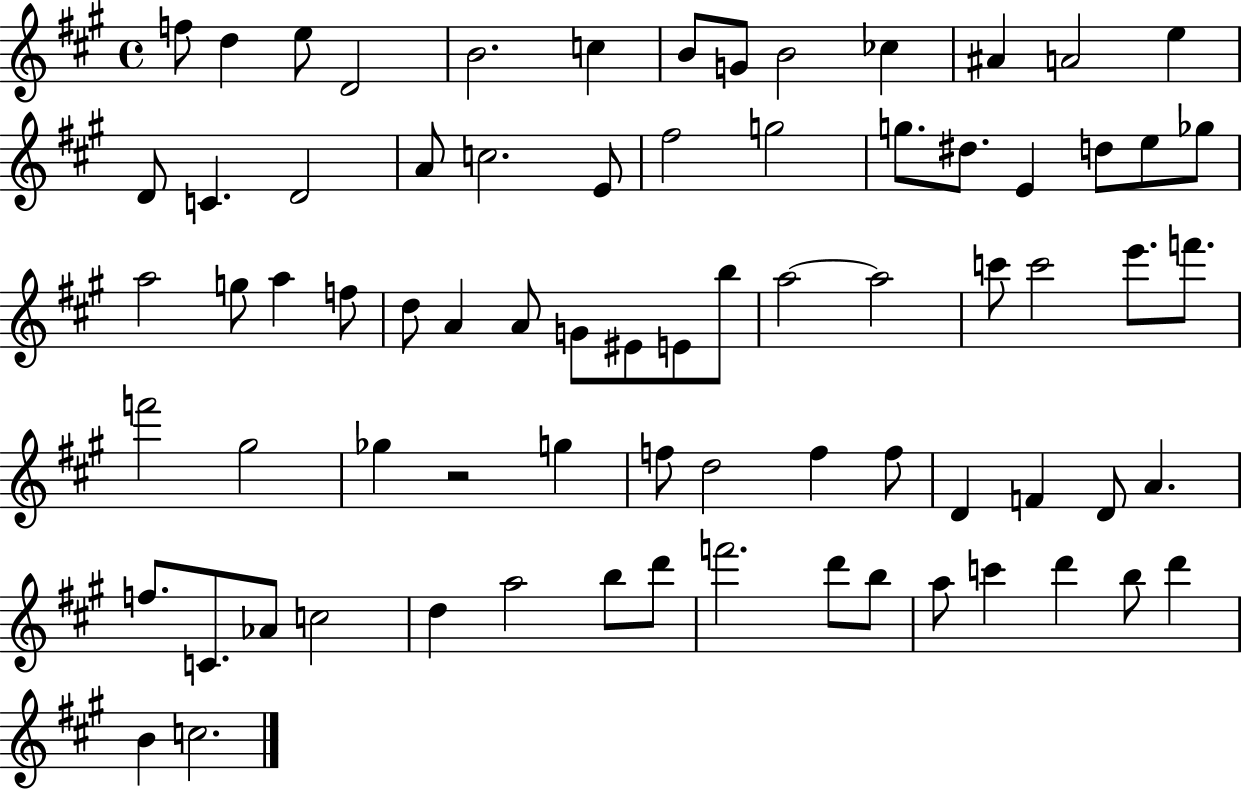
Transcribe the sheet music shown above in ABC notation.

X:1
T:
M:C
L:1/8
K:A
=f d2 e D4 | B6 =c2 | B =G B4 _c2 | ^A2 =A4 e2 |
D =C3 D4 | A =c6 E | f4 =g4 | =g3/2 ^d3/2 E2 =d e _g |
a4 =g a2 =f | d A2 A =G ^E =E b | a4- a4 | =c' =c'4 e'3/2 =f'3/2 |
=f'4 g4 | _g2 z4 =g2 | =f d4 =f2 =f | D2 =F2 D A3 |
=f3/2 =C3/2 _A =c4 | d2 a4 b d' | =f'6 d' b | a =c'2 d'2 b d'2 |
B2 =c6 |]